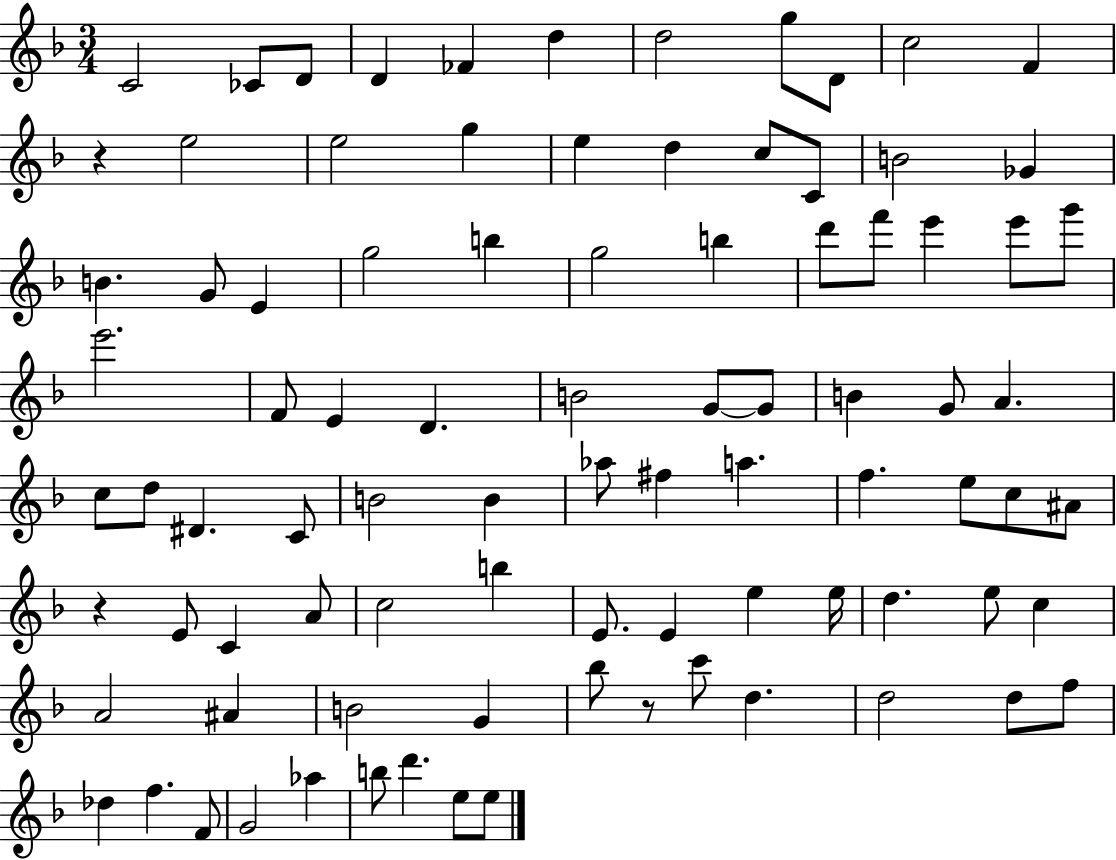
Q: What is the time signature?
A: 3/4